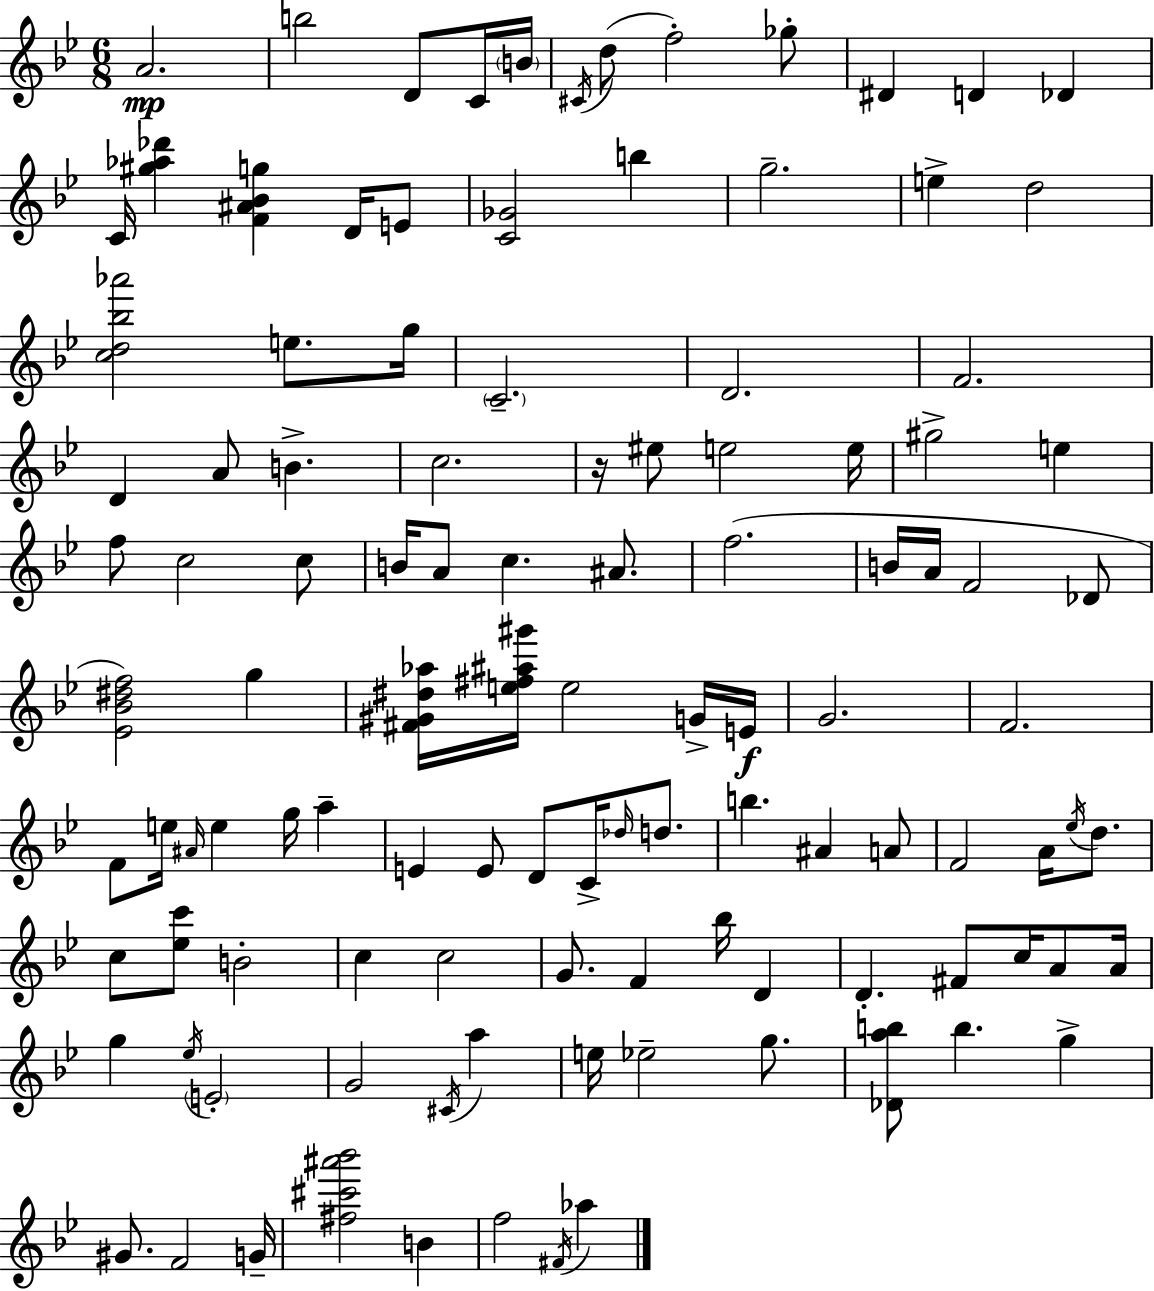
{
  \clef treble
  \numericTimeSignature
  \time 6/8
  \key g \minor
  a'2.\mp | b''2 d'8 c'16 \parenthesize b'16 | \acciaccatura { cis'16 }( d''8 f''2-.) ges''8-. | dis'4 d'4 des'4 | \break c'16 <gis'' aes'' des'''>4 <f' ais' bes' g''>4 d'16 e'8 | <c' ges'>2 b''4 | g''2.-- | e''4-> d''2 | \break <c'' d'' bes'' aes'''>2 e''8. g''16 | \parenthesize c'2.-- | d'2. | f'2. | \break d'4 a'8 b'4.-> | c''2. | r16 eis''8 e''2 e''16 | gis''2-> e''4 | \break f''8 c''2 c''8 | b'16 a'8 c''4. ais'8. | f''2.( | b'16 a'16 f'2 des'8 | \break <ees' bes' dis'' f''>2) g''4 | <fis' gis' dis'' aes''>16 <e'' fis'' ais'' gis'''>16 e''2 g'16-> e'16\f | g'2. | f'2. | \break f'8 e''16 \grace { ais'16 } e''4 g''16 a''4-- | e'4 e'8 d'8 c'16-> \grace { des''16 } d''8. | b''4. ais'4 a'8 | f'2 a'16 \acciaccatura { ees''16 } d''8. | \break c''8 <ees'' c'''>8 b'2-. | c''4 c''2 | g'8. f'4 bes''16 d'4 | d'4.-. fis'8 c''16 a'8 a'16 | \break g''4 \acciaccatura { ees''16 } \parenthesize e'2-. | g'2 \acciaccatura { cis'16 } a''4 | e''16 ees''2-- g''8. | <des' a'' b''>8 b''4. g''4-> | \break gis'8. f'2 g'16-- | <fis'' cis''' ais''' bes'''>2 b'4 | f''2 \acciaccatura { fis'16 } aes''4 | \bar "|."
}